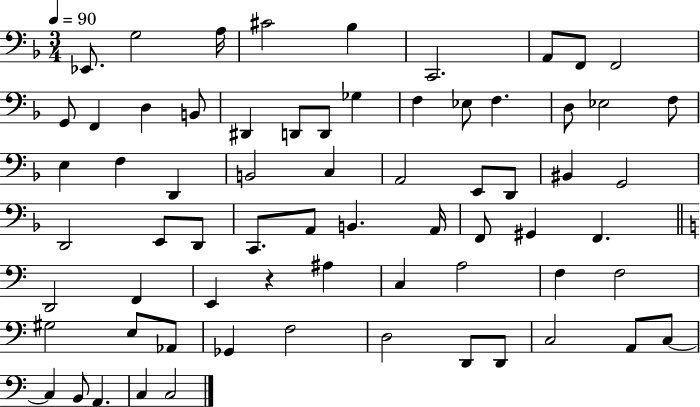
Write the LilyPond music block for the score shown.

{
  \clef bass
  \numericTimeSignature
  \time 3/4
  \key f \major
  \tempo 4 = 90
  ees,8. g2 a16 | cis'2 bes4 | c,2. | a,8 f,8 f,2 | \break g,8 f,4 d4 b,8 | dis,4 d,8 d,8 ges4 | f4 ees8 f4. | d8 ees2 f8 | \break e4 f4 d,4 | b,2 c4 | a,2 e,8 d,8 | bis,4 g,2 | \break d,2 e,8 d,8 | c,8. a,8 b,4. a,16 | f,8 gis,4 f,4. | \bar "||" \break \key c \major d,2 f,4 | e,4 r4 ais4 | c4 a2 | f4 f2 | \break gis2 e8 aes,8 | ges,4 f2 | d2 d,8 d,8 | c2 a,8 c8~ | \break c4 b,8 a,4. | c4 c2 | \bar "|."
}